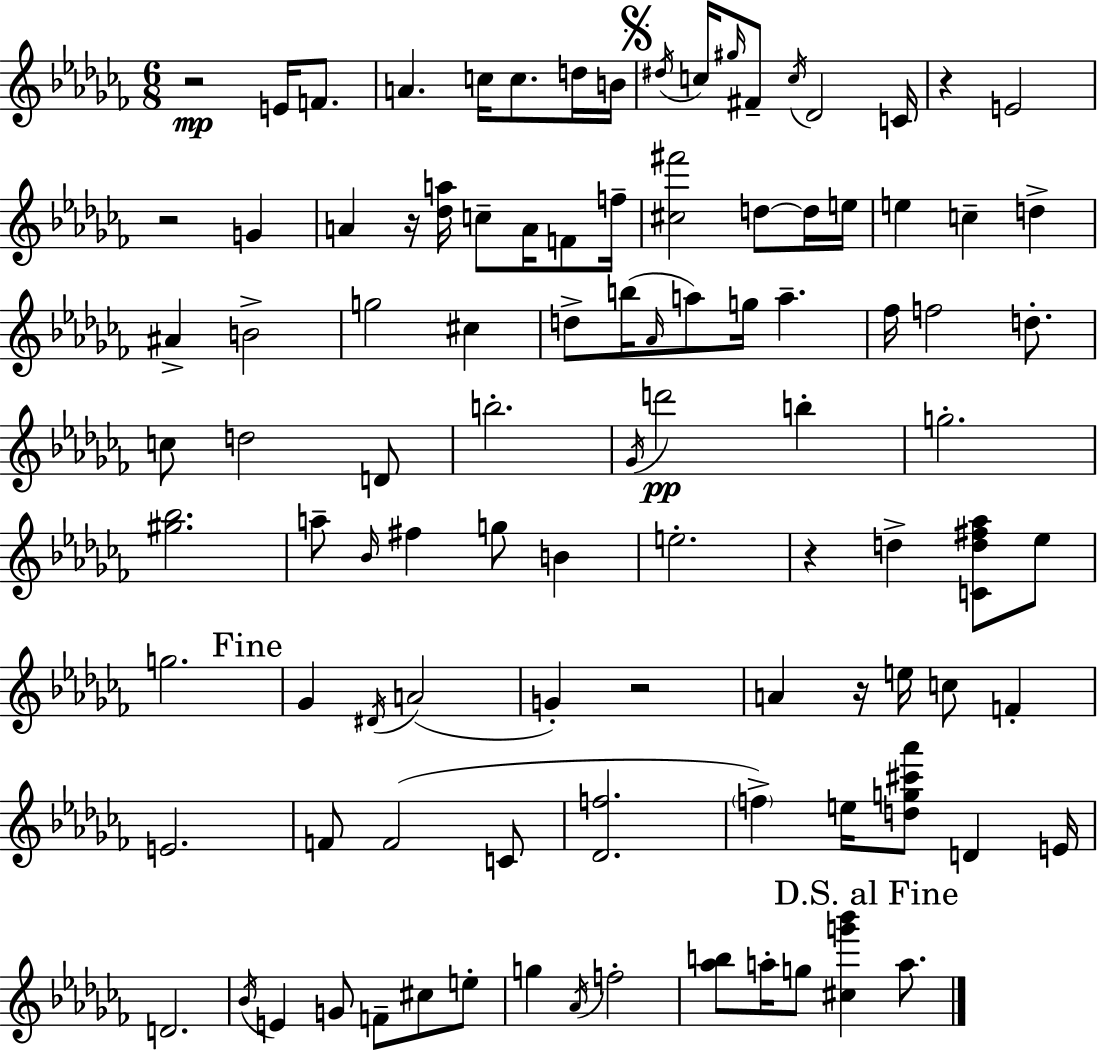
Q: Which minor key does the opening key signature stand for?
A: Ab minor